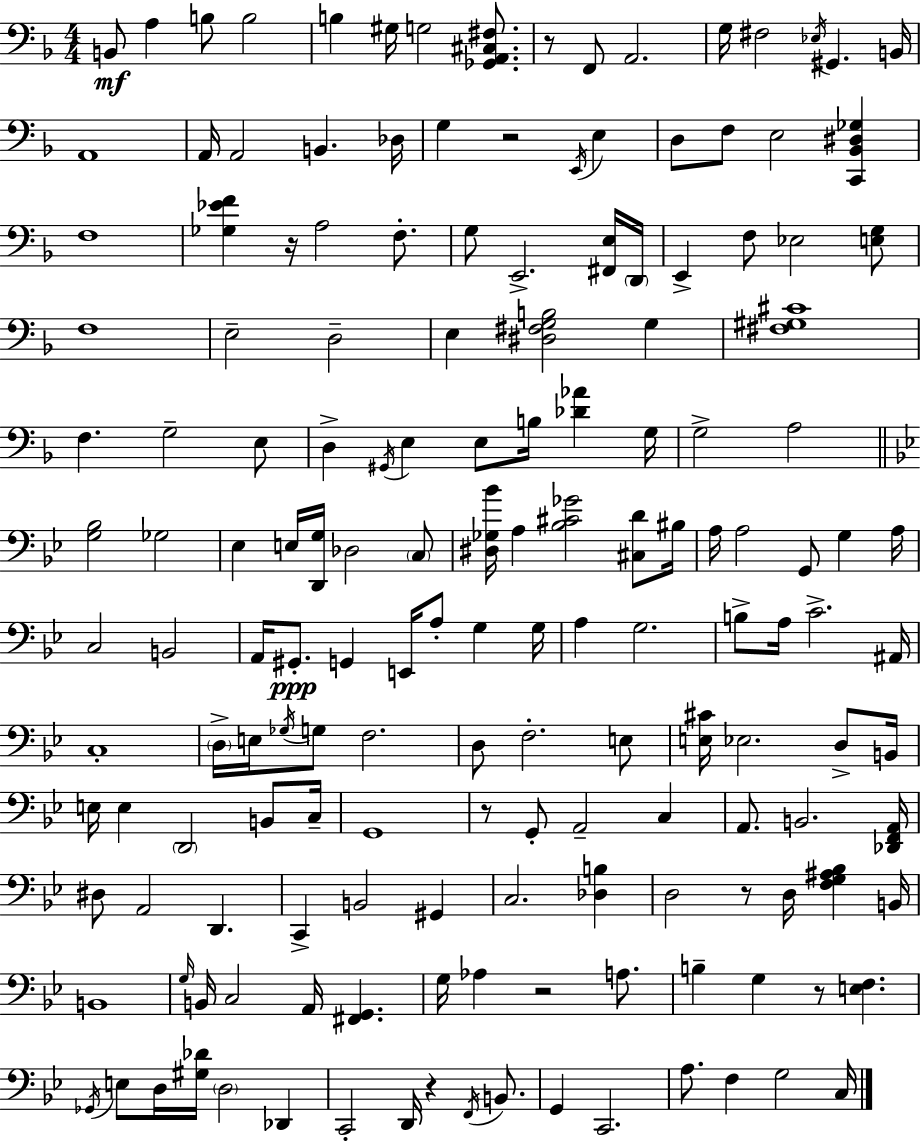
B2/e A3/q B3/e B3/h B3/q G#3/s G3/h [Gb2,A2,C#3,F#3]/e. R/e F2/e A2/h. G3/s F#3/h {Eb3/s} G#2/q. B2/s A2/w A2/s A2/h B2/q. Db3/s G3/q R/h {E2/s} E3/q D3/e F3/e E3/h [C2,Bb2,D#3,Gb3]/q F3/w [Gb3,Eb4,F4]/q R/s A3/h F3/e. G3/e E2/h. [F#2,E3]/s D2/s E2/q F3/e Eb3/h [E3,G3]/e F3/w E3/h D3/h E3/q [D#3,F#3,G3,B3]/h G3/q [F#3,G#3,C#4]/w F3/q. G3/h E3/e D3/q {G#2/s} E3/q E3/e B3/s [Db4,Ab4]/q G3/s G3/h A3/h [G3,Bb3]/h Gb3/h Eb3/q E3/s [D2,G3]/s Db3/h C3/e [D#3,Gb3,Bb4]/s A3/q [Bb3,C#4,Gb4]/h [C#3,D4]/e B#3/s A3/s A3/h G2/e G3/q A3/s C3/h B2/h A2/s G#2/e. G2/q E2/s A3/e G3/q G3/s A3/q G3/h. B3/e A3/s C4/h. A#2/s C3/w D3/s E3/s {Gb3/s} G3/e F3/h. D3/e F3/h. E3/e [E3,C#4]/s Eb3/h. D3/e B2/s E3/s E3/q D2/h B2/e C3/s G2/w R/e G2/e A2/h C3/q A2/e. B2/h. [Db2,F2,A2]/s D#3/e A2/h D2/q. C2/q B2/h G#2/q C3/h. [Db3,B3]/q D3/h R/e D3/s [F3,G3,A#3,Bb3]/q B2/s B2/w {G3/s} B2/s C3/h A2/s [F#2,G2]/q. G3/s Ab3/q R/h A3/e. B3/q G3/q R/e [E3,F3]/q. {Gb2/s} E3/e D3/s [G#3,Db4]/s D3/h Db2/q C2/h D2/s R/q {F2/s} B2/e. G2/q C2/h. A3/e. F3/q G3/h C3/s